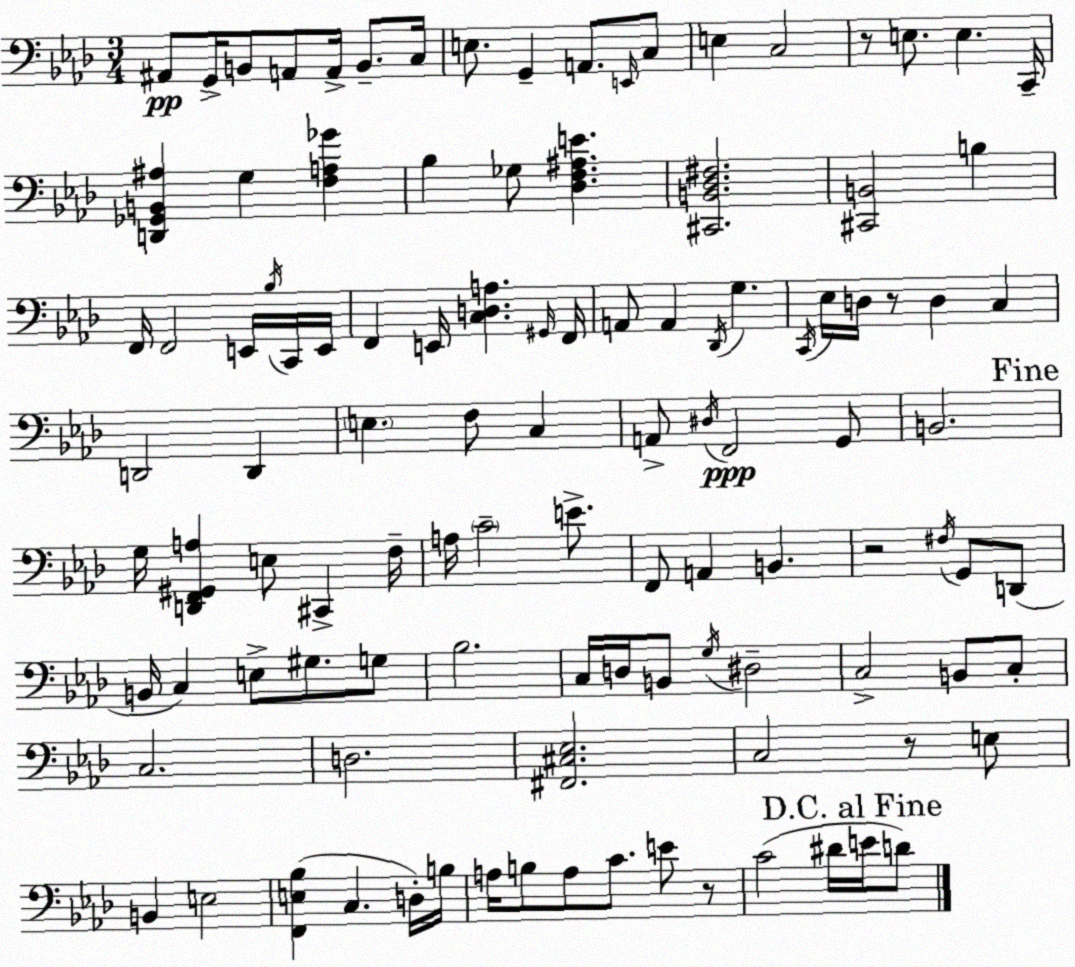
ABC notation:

X:1
T:
M:3/4
L:1/8
K:Fm clef=bass
!pp!^A,, !accent!G,,/2 =B,, =A,, !accent!=A,,/2 !tenuto!=B,,3/2 C,/2 | =E,3/2 !tenuto!G,,2 =A,,3/2 {=E,,/2} C, | =E,2 C,4 | z =E,3/2 =E,3 !tenuto!C,,/2 |
[=D,,_G,,=B,,^A,]2 =G,2 [F,=A,_G]2 | B,2 _G, [D,F,^A,=E]3 | [^C,,=B,,D,^F,]6 | [^C,,=B,,]4 =B,2 |
F,,/2 F,,4 =E,,/2 {/B,/2} C,,/2 =E,,/2 | F,,2 =E,,/2 [C,=D,=A,]3 {^G,,/2} F,,/2 | =A,, =A,,2 {/D,,/2} G,3 | {/C,,/2} E,/2 =D,/2 z =D,2 C,2 |
=D,,4 =D,,2 | =E,3 F, C,2 | !accent!=A,, {/^D,/2} !ppp!F,,4 G,, | =B,,6 "^Fine"|
G,/2 [=D,,F,,^G,,=A,]2 =E, !accent!^C,,2 !tenuto!F,/2 | =A,/2 !tenuto!C4 !accent!=E3/2 | F,, =A,,2 =B,,3 | z4 {/^F,/2} G,, (=D,, |
=B,,/2 C,2) !accent!=E, ^G,3/2 =G, | B,6 | C,/2 =D,/2 =B,, {/G,/2} !tenuto!^D,4 | !accent!C,4 =B,, .C, |
C,6 | =D,6 | [^F,,^C,E,]6 | C,4 z =E, |
=B,,2 =E,4 | ([F,,=E,B,]2 C,3 .=D,/2) =B,/2 | =A,/2 =B, =A, C3/2 =E z | (C4 ^D/2 =E/2 =D) "^D.C. al Fine"|]